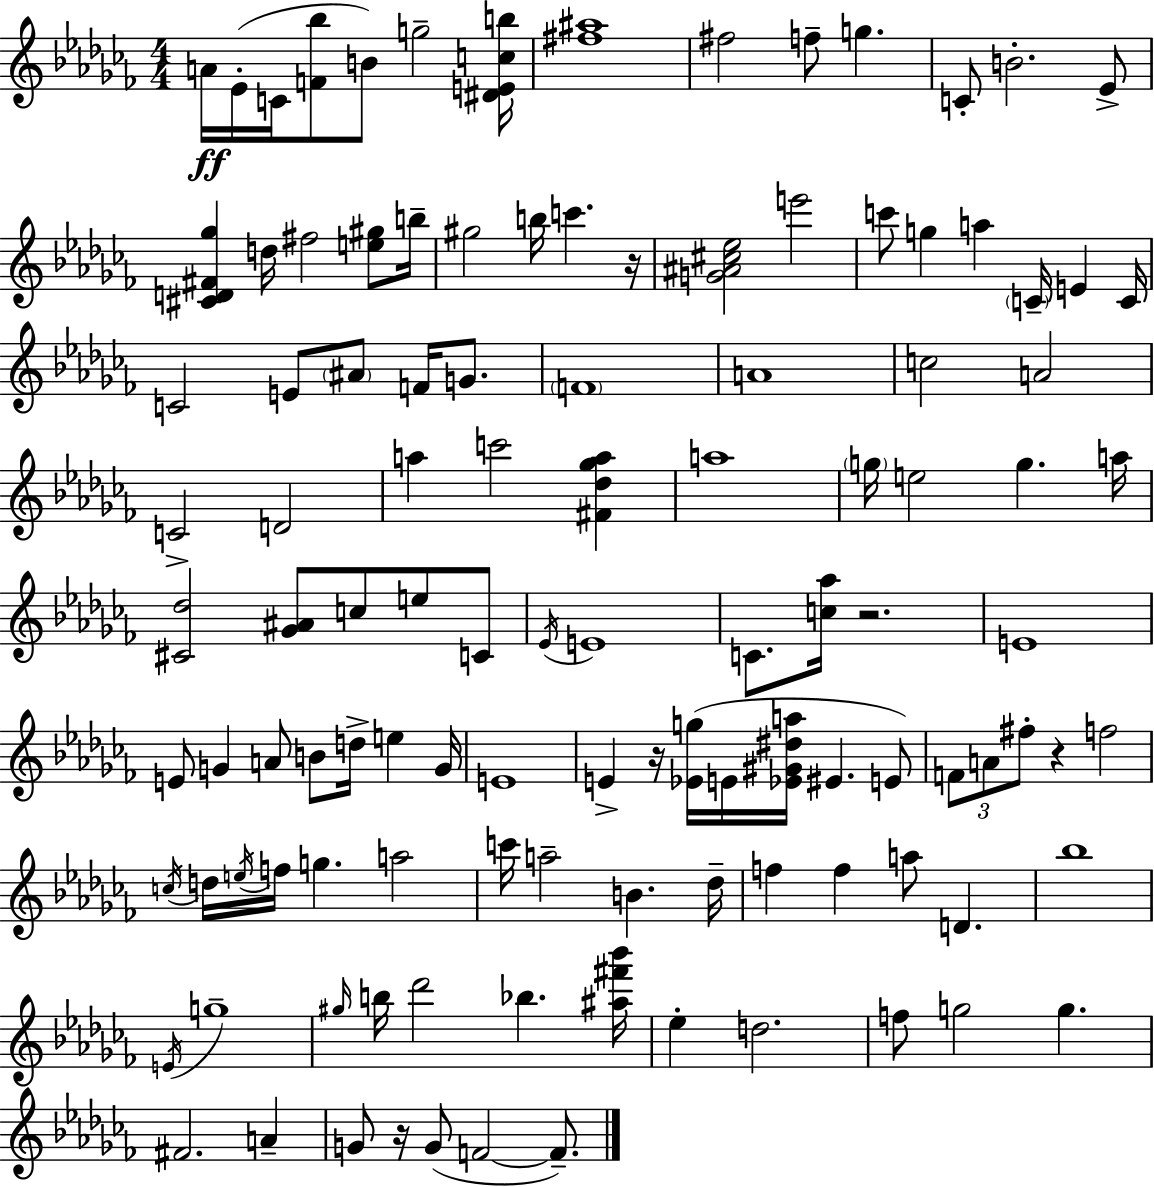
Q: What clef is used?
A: treble